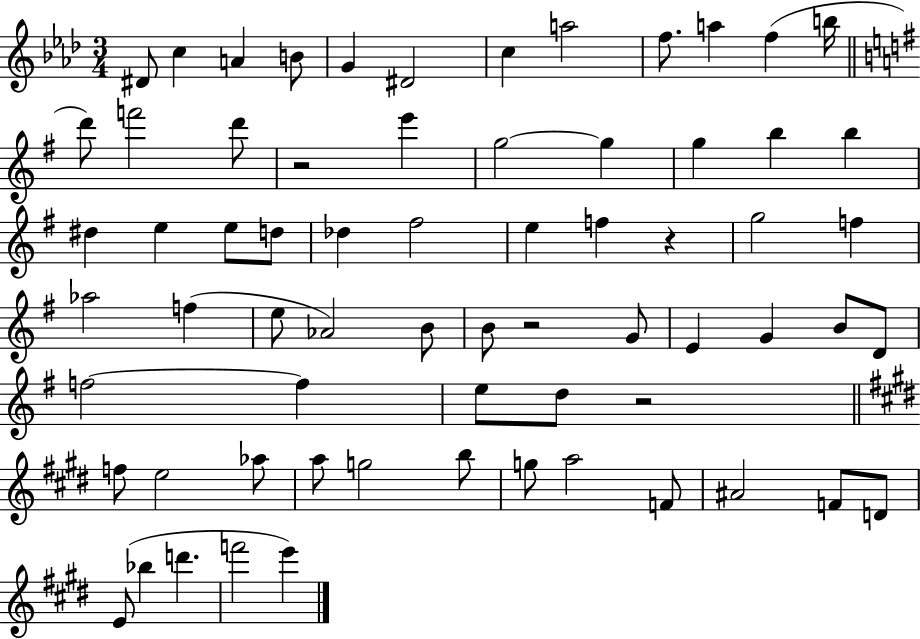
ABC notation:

X:1
T:
M:3/4
L:1/8
K:Ab
^D c2 =A2 =B | G2 ^D4 | c2 =a4 | f3/2 =a2 (f2 =b/2 ||
K:Em
d') =f'4 d' | z4 e'2 | g4- g2 | g2 b2 b2 |
^d2 e2 e =d | _d2 f4 | e2 =f2 z2 | g4 =f2 |
_a4 (=f2 | e _A4) B | B z4 G | E2 G2 B D |
=f4- =f2 | e d z4 ||
K:E
=f e4 _a | a =g4 b | =g a4 =F | ^A4 =F =D |
(E _b2 =d'3 | =f'4 e'2) |]